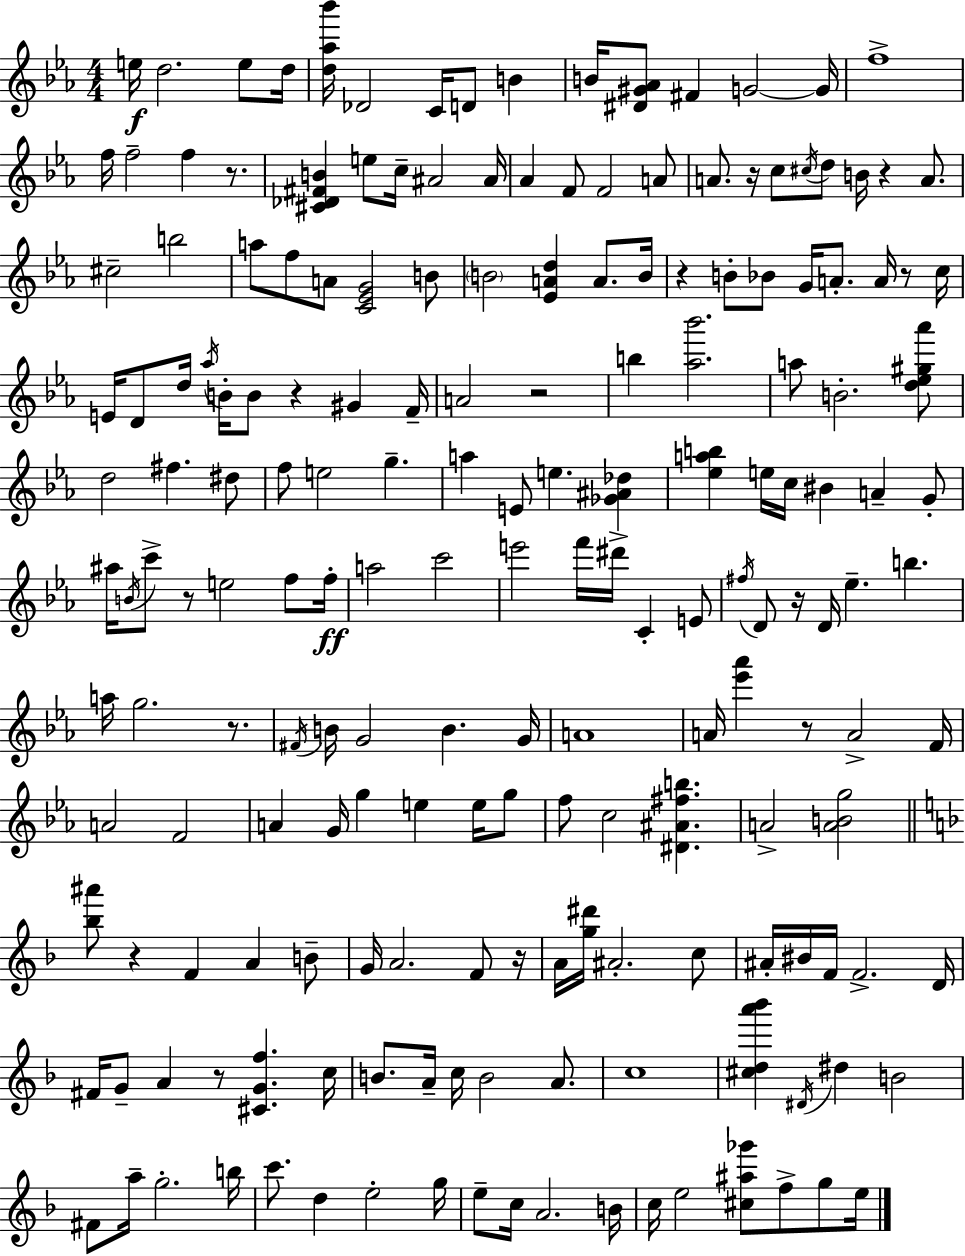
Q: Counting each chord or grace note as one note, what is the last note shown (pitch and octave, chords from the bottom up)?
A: E5